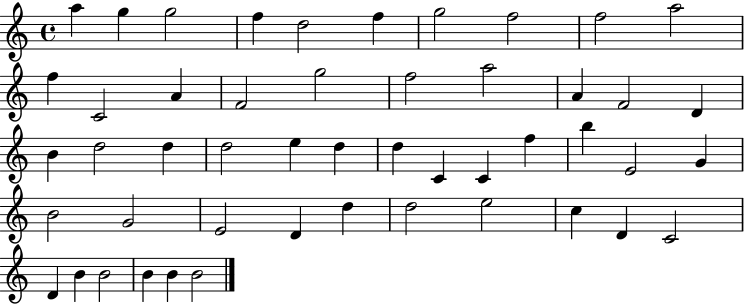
A5/q G5/q G5/h F5/q D5/h F5/q G5/h F5/h F5/h A5/h F5/q C4/h A4/q F4/h G5/h F5/h A5/h A4/q F4/h D4/q B4/q D5/h D5/q D5/h E5/q D5/q D5/q C4/q C4/q F5/q B5/q E4/h G4/q B4/h G4/h E4/h D4/q D5/q D5/h E5/h C5/q D4/q C4/h D4/q B4/q B4/h B4/q B4/q B4/h